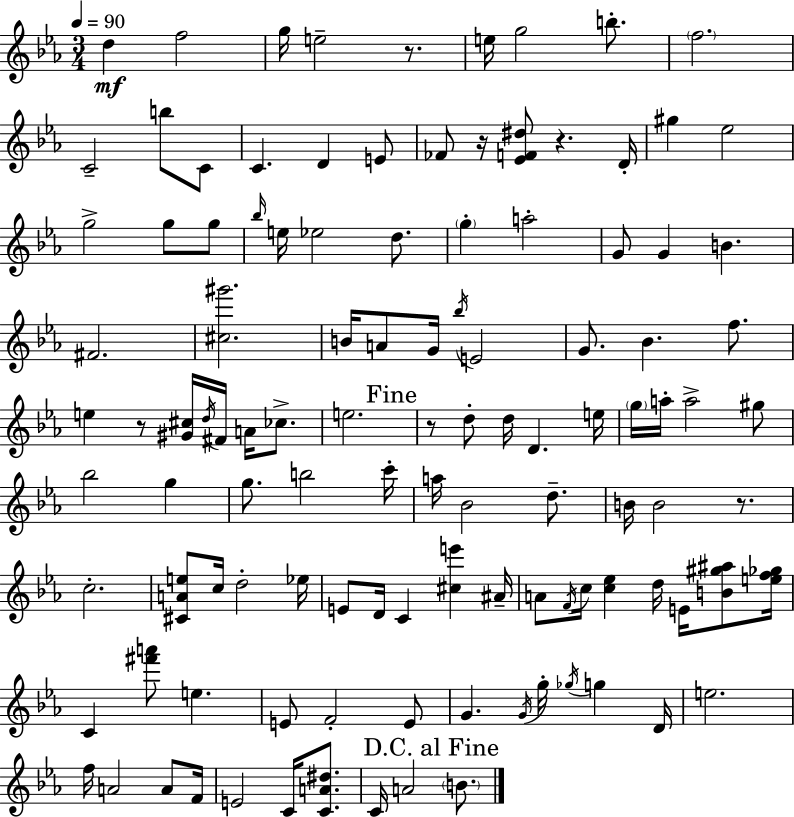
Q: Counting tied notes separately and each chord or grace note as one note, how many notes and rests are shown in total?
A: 113